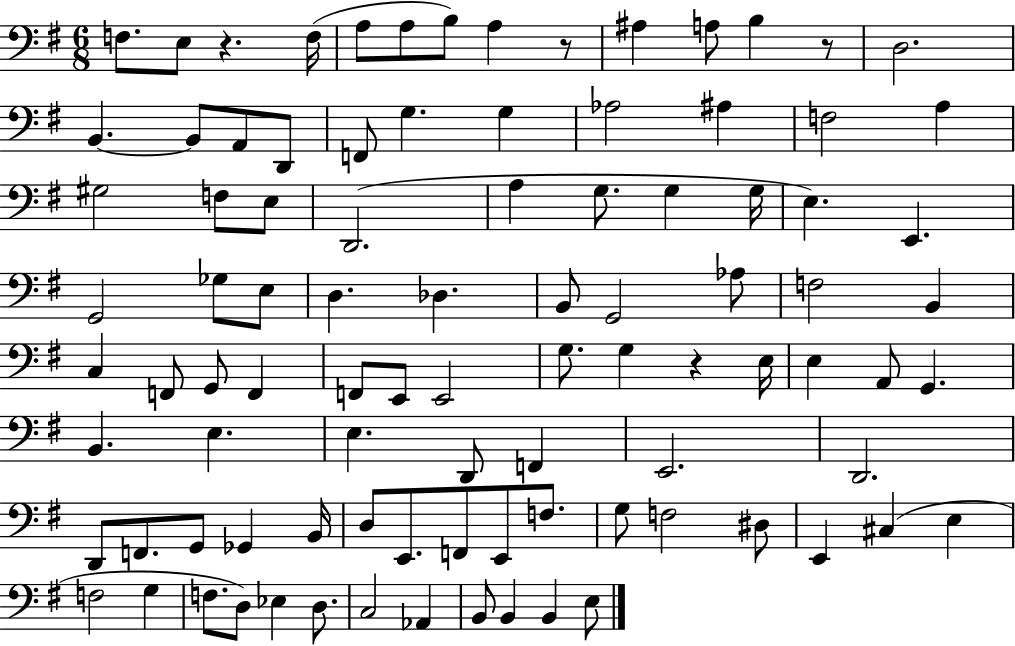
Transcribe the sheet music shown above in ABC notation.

X:1
T:
M:6/8
L:1/8
K:G clef=bass
=F,3/2 E, z3 (=F,/2 | A, A, B,) A,2 z | ^A,2 =A, B,2 z | D,6 |
B,,3- B,, A,, D,, | =F,, G,3 G,2 | _A,4 ^A,2 | =F,4 A,2 |
^G,4 =F, E, | (D,,6 | A,2 G,3/2 G,2 G,/2 | E,3) E,,3 |
G,,4 _G, E, | D,3 _D,3 | B,, G,,4 _A, | =F,4 B,,2 |
C,2 =F,, G,, =F,,2 | =F,, E,, E,,4 | G,3/2 G,2 z2 E,/2 | E,2 A,, G,,3 |
B,,3 E,3 | E,3 D,, =F,,2 | E,,6 | D,,6 |
D,, =F,,3/2 G,, _G,,2 B,,/2 | D, E,,3/2 =F,, E,, =F,3/2 | G, =F,4 ^D, | E,,2 (^C,2 E,2 |
=F,4 G,2 | =F,3/2 D,) _E,2 D,3/2 | C,4 _A,,2 | B,, B,,2 B,,2 E, |]